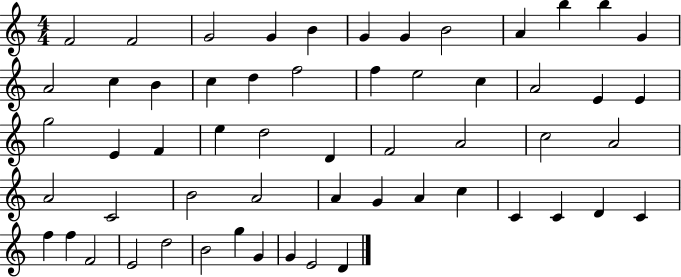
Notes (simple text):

F4/h F4/h G4/h G4/q B4/q G4/q G4/q B4/h A4/q B5/q B5/q G4/q A4/h C5/q B4/q C5/q D5/q F5/h F5/q E5/h C5/q A4/h E4/q E4/q G5/h E4/q F4/q E5/q D5/h D4/q F4/h A4/h C5/h A4/h A4/h C4/h B4/h A4/h A4/q G4/q A4/q C5/q C4/q C4/q D4/q C4/q F5/q F5/q F4/h E4/h D5/h B4/h G5/q G4/q G4/q E4/h D4/q